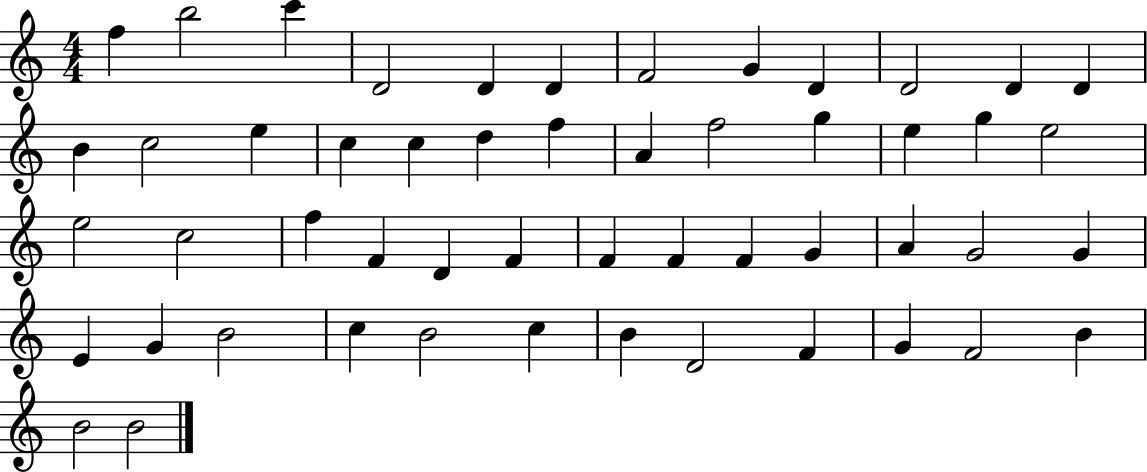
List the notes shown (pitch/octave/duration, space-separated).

F5/q B5/h C6/q D4/h D4/q D4/q F4/h G4/q D4/q D4/h D4/q D4/q B4/q C5/h E5/q C5/q C5/q D5/q F5/q A4/q F5/h G5/q E5/q G5/q E5/h E5/h C5/h F5/q F4/q D4/q F4/q F4/q F4/q F4/q G4/q A4/q G4/h G4/q E4/q G4/q B4/h C5/q B4/h C5/q B4/q D4/h F4/q G4/q F4/h B4/q B4/h B4/h